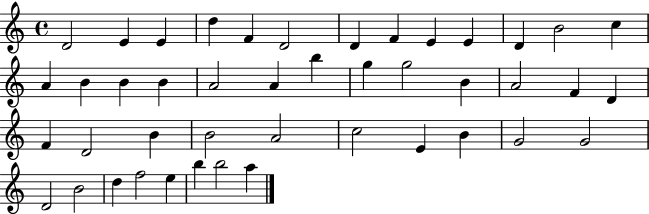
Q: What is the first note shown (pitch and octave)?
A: D4